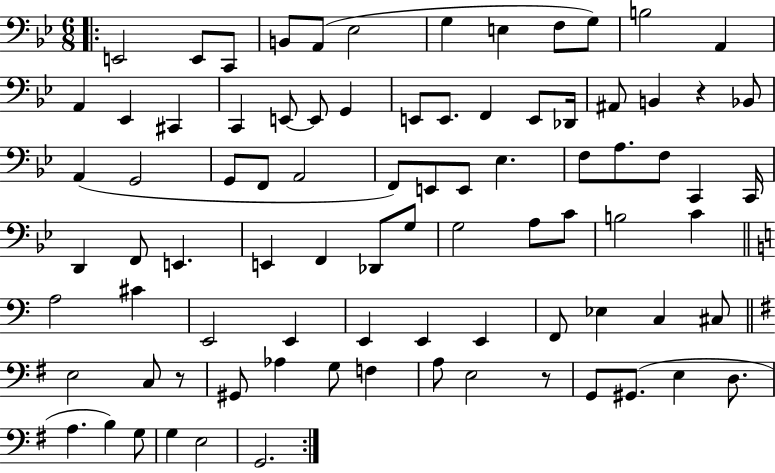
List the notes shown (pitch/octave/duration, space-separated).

E2/h E2/e C2/e B2/e A2/e Eb3/h G3/q E3/q F3/e G3/e B3/h A2/q A2/q Eb2/q C#2/q C2/q E2/e E2/e G2/q E2/e E2/e. F2/q E2/e Db2/s A#2/e B2/q R/q Bb2/e A2/q G2/h G2/e F2/e A2/h F2/e E2/e E2/e Eb3/q. F3/e A3/e. F3/e C2/q C2/s D2/q F2/e E2/q. E2/q F2/q Db2/e G3/e G3/h A3/e C4/e B3/h C4/q A3/h C#4/q E2/h E2/q E2/q E2/q E2/q F2/e Eb3/q C3/q C#3/e E3/h C3/e R/e G#2/e Ab3/q G3/e F3/q A3/e E3/h R/e G2/e G#2/e. E3/q D3/e. A3/q. B3/q G3/e G3/q E3/h G2/h.